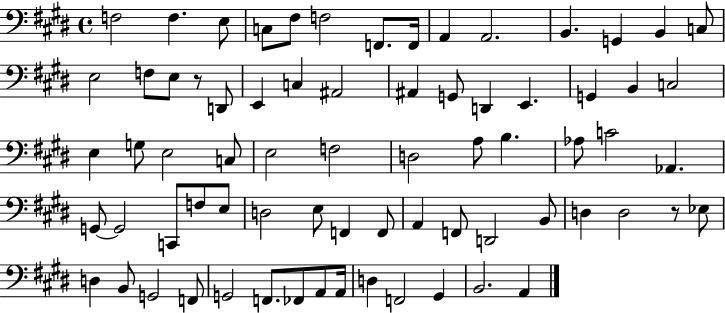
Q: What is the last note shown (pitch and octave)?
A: A2